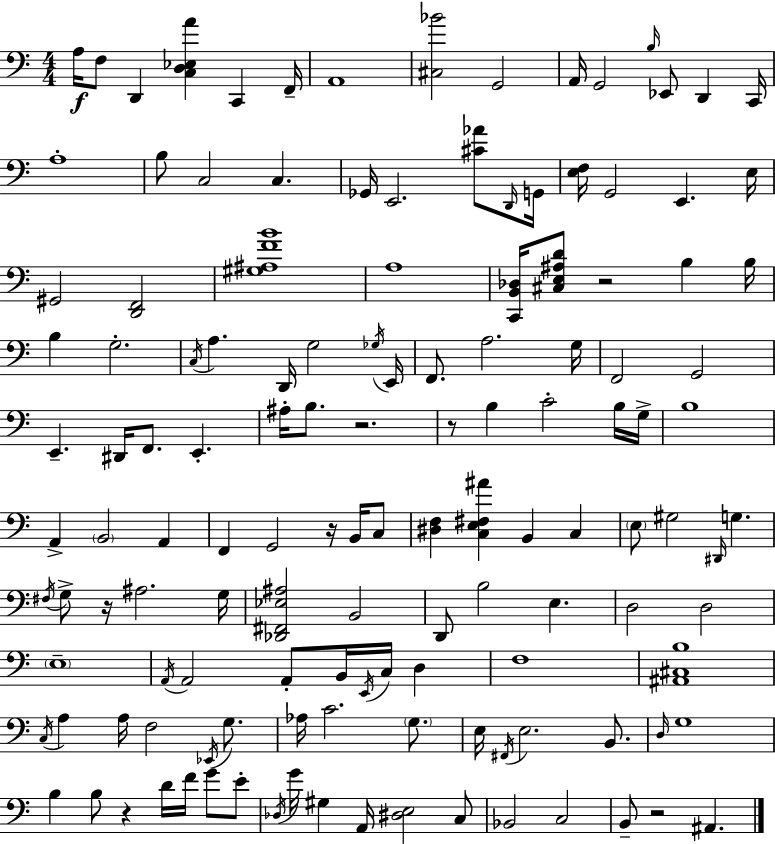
{
  \clef bass
  \numericTimeSignature
  \time 4/4
  \key c \major
  a16\f f8 d,4 <c d ees a'>4 c,4 f,16-- | a,1 | <cis bes'>2 g,2 | a,16 g,2 \grace { b16 } ees,8 d,4 c,16 | \break a1-. | b8 c2 c4. | ges,16 e,2. <cis' aes'>8 \grace { d,16 } g,16 | <e f>16 g,2 e,4. e16 | \break gis,2 <d, f,>2 | <gis ais f' b'>1 | a1 | <c, b, des>16 <cis e ais d'>8 r2 b4 b16 | \break b4 g2.-. | \acciaccatura { c16 } a4. d,16 g2 \acciaccatura { ges16 } e,16 | f,8. a2. g16 | f,2 g,2 | \break e,4.-- dis,16 f,8. e,4.-. | ais16-. b8. r2. | r8 b4 c'2-. b16 g16-> | b1 | \break a,4-> \parenthesize b,2 a,4 | f,4 g,2 r16 b,16 c8 | <dis f>4 <c e fis ais'>4 b,4 c4 | \parenthesize e8 gis2 \grace { dis,16 } g4. | \break \acciaccatura { fis16 } g8-> r16 ais2. g16 | <des, fis, ees ais>2 b,2 | d,8 b2 e4. | d2 d2 | \break \parenthesize e1-- | \acciaccatura { a,16 } a,2 a,8-. b,16 \acciaccatura { e,16 } c16 d4 | f1 | <ais, cis b>1 | \break \acciaccatura { c16 } a4 a16 f2 \acciaccatura { ees,16 } g8. | aes16 c'2. \parenthesize g8. | e16 \acciaccatura { fis,16 } e2. b,8. | \grace { d16 } g1 | \break b4 b8 r4 d'16 f'16 g'8 e'8-. | \acciaccatura { des16 } g'16 gis4 a,16 <dis e>2 c8 | bes,2 c2 | b,8-- r2 ais,4. | \break \bar "|."
}